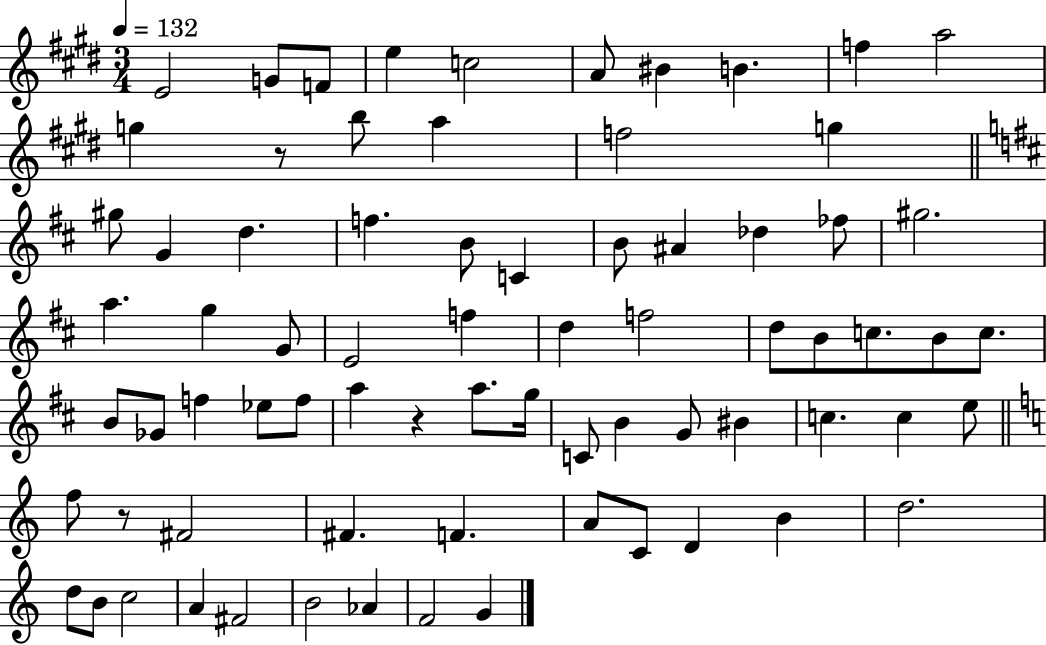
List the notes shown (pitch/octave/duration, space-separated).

E4/h G4/e F4/e E5/q C5/h A4/e B#4/q B4/q. F5/q A5/h G5/q R/e B5/e A5/q F5/h G5/q G#5/e G4/q D5/q. F5/q. B4/e C4/q B4/e A#4/q Db5/q Fb5/e G#5/h. A5/q. G5/q G4/e E4/h F5/q D5/q F5/h D5/e B4/e C5/e. B4/e C5/e. B4/e Gb4/e F5/q Eb5/e F5/e A5/q R/q A5/e. G5/s C4/e B4/q G4/e B#4/q C5/q. C5/q E5/e F5/e R/e F#4/h F#4/q. F4/q. A4/e C4/e D4/q B4/q D5/h. D5/e B4/e C5/h A4/q F#4/h B4/h Ab4/q F4/h G4/q